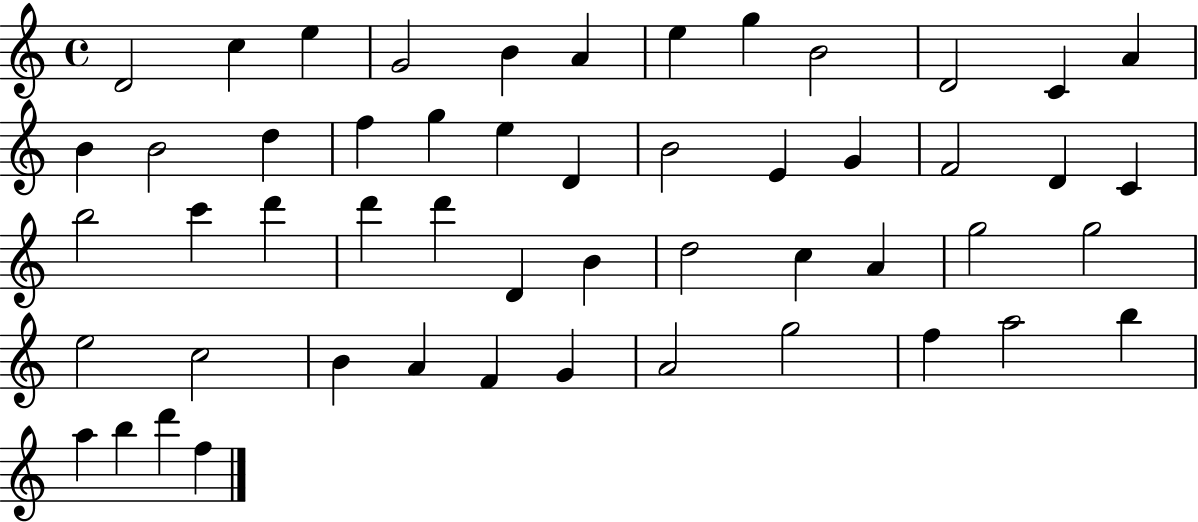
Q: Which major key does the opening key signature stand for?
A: C major